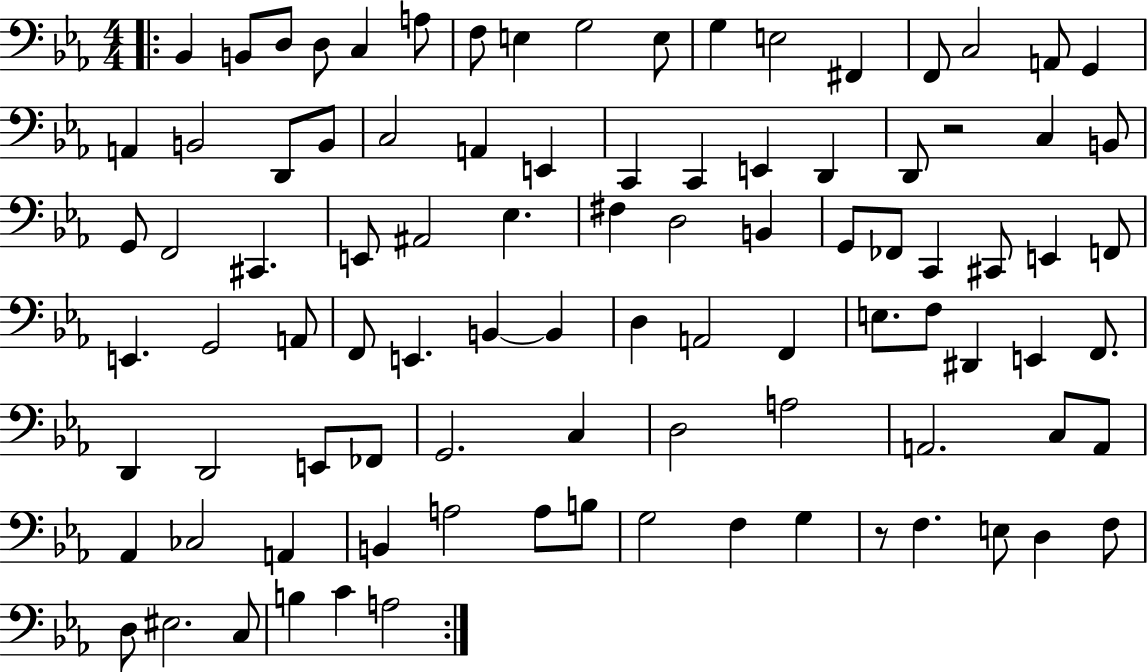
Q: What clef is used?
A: bass